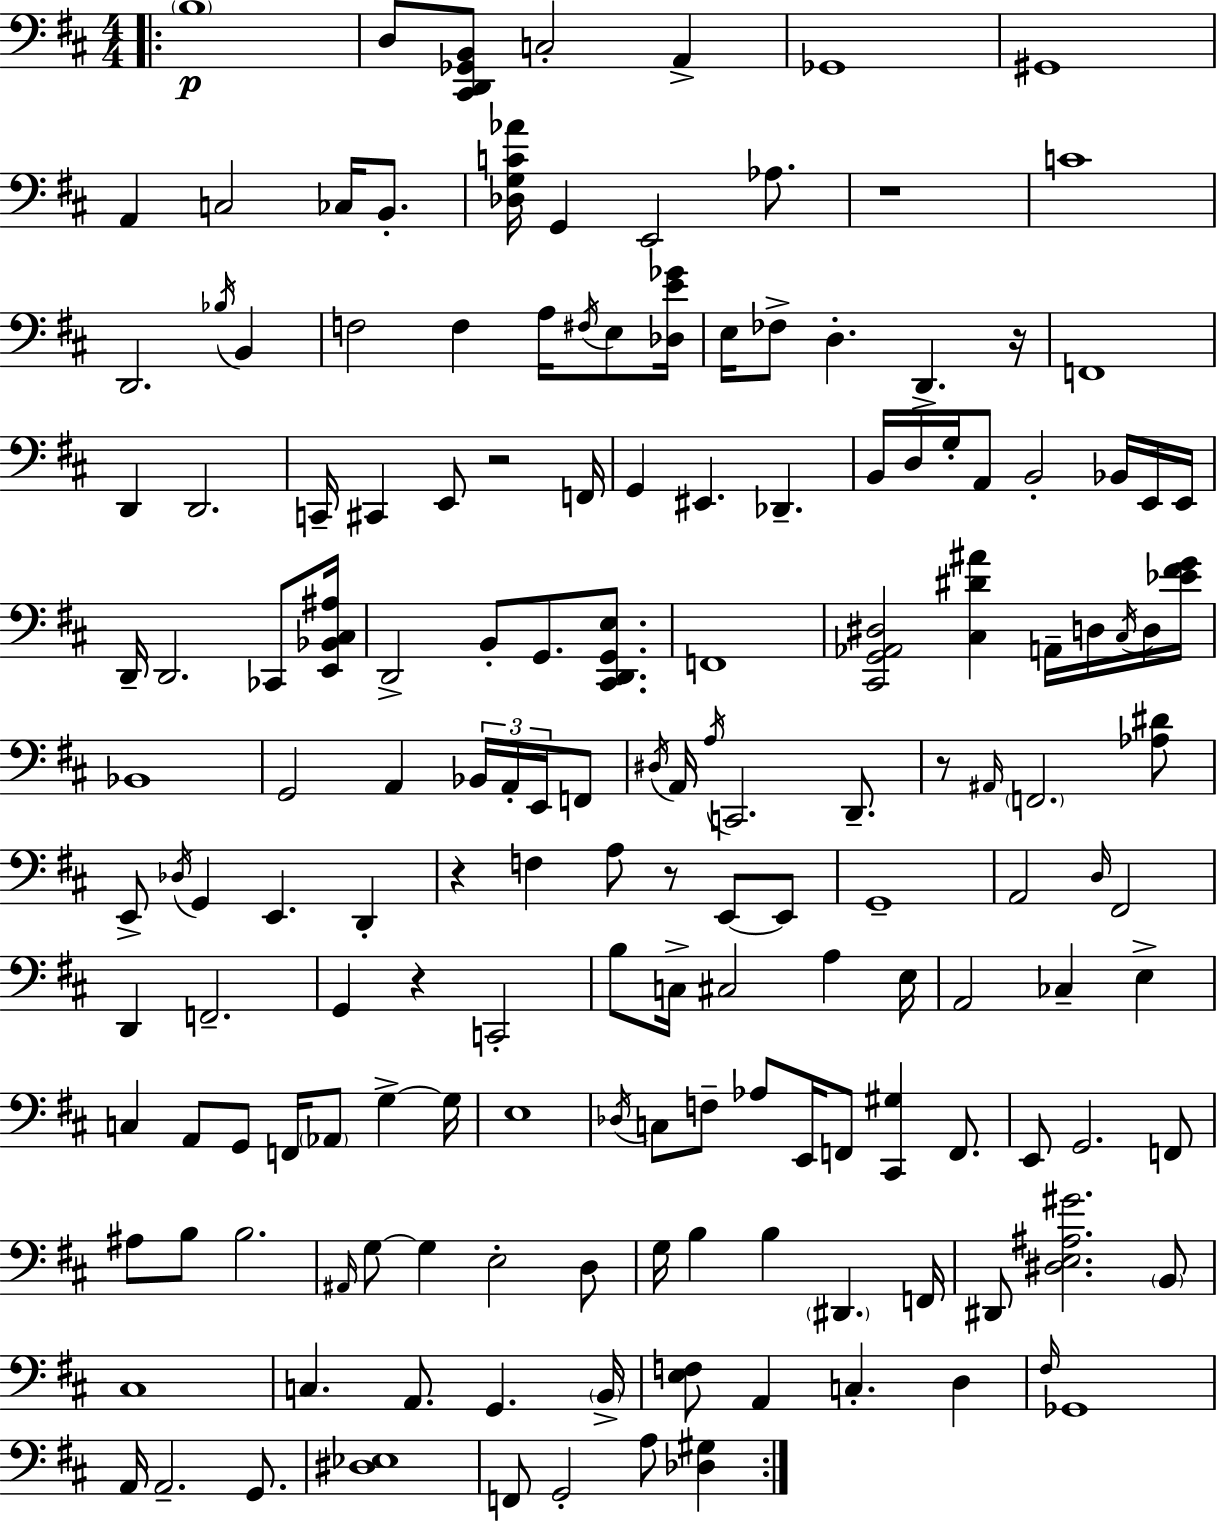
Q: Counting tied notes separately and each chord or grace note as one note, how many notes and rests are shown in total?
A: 164